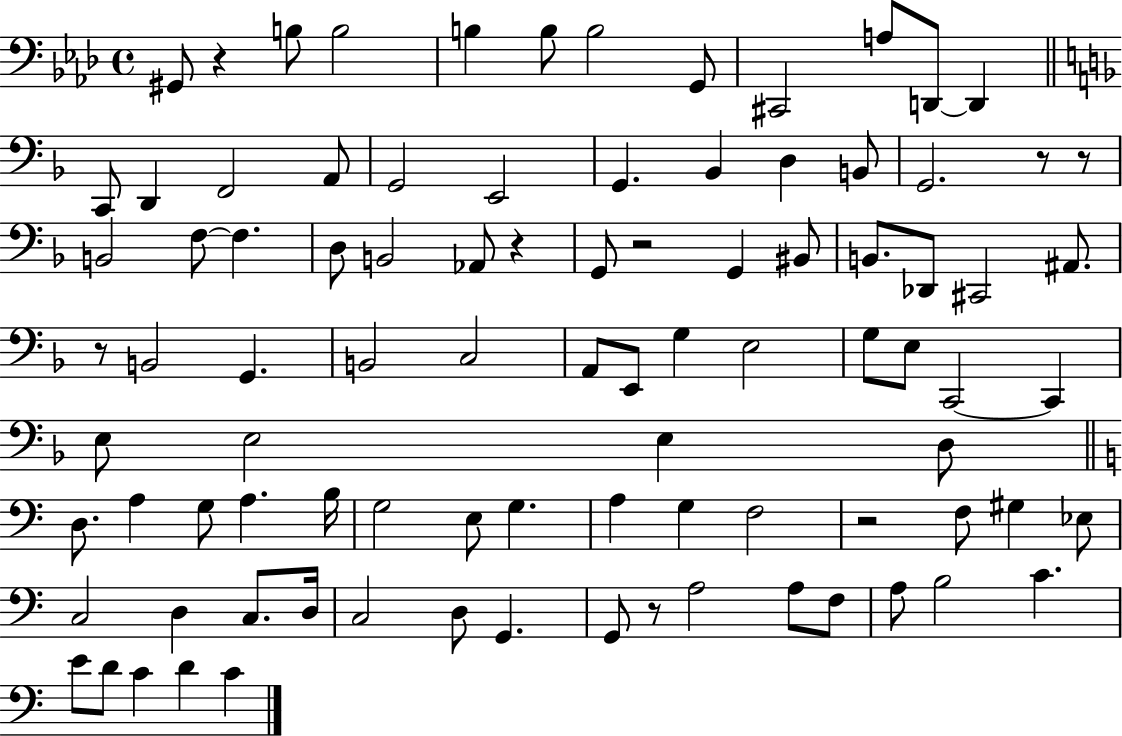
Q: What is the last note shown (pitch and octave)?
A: C4